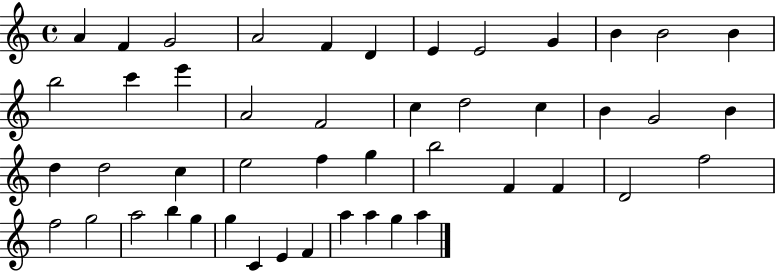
A4/q F4/q G4/h A4/h F4/q D4/q E4/q E4/h G4/q B4/q B4/h B4/q B5/h C6/q E6/q A4/h F4/h C5/q D5/h C5/q B4/q G4/h B4/q D5/q D5/h C5/q E5/h F5/q G5/q B5/h F4/q F4/q D4/h F5/h F5/h G5/h A5/h B5/q G5/q G5/q C4/q E4/q F4/q A5/q A5/q G5/q A5/q